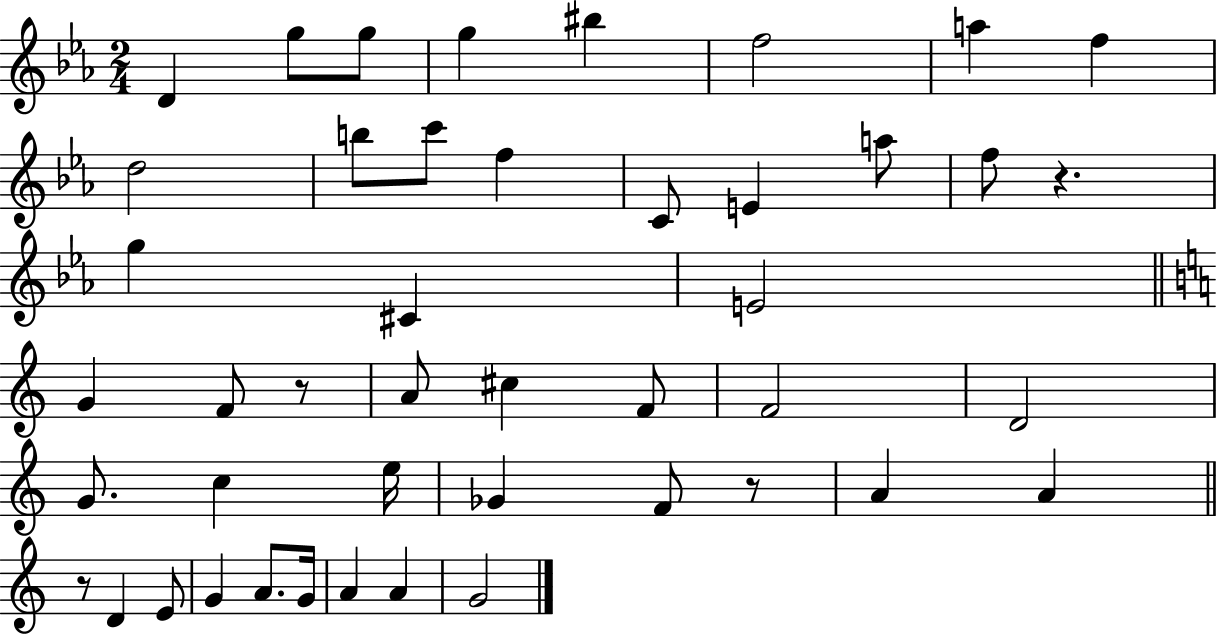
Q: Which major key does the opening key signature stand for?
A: Eb major